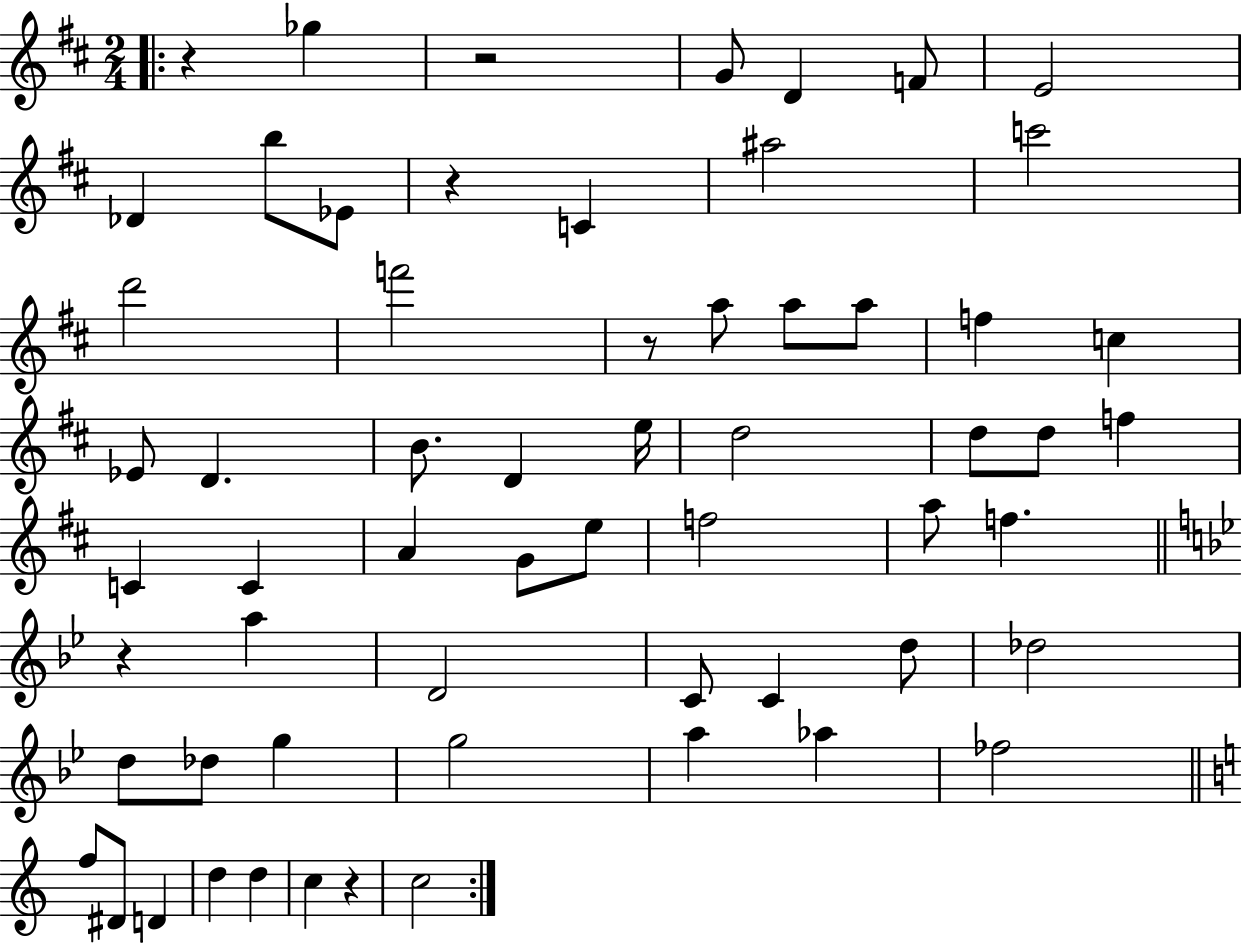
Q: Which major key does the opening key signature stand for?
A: D major